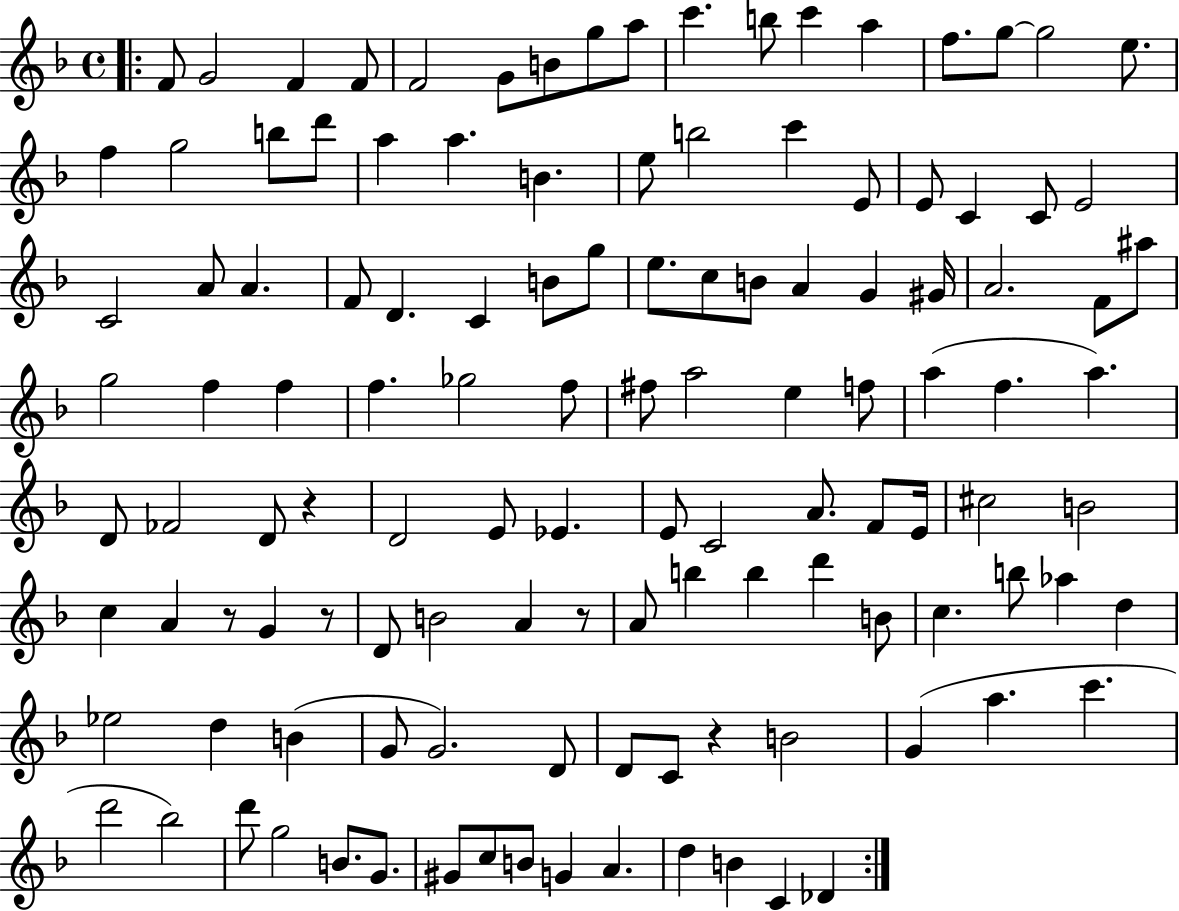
X:1
T:
M:C
L:1/8
K:F
|: F G4 F2 F | F4 G =B g a | c'3 =b c'2 a2 | f3/2 g- g4 e3/2 |
f2 g4 =b d' | a2 a3 =B3 | e =b4 c'2 E | E C2 C E4 |
C4 A A3 | F D3 C2 =B g | e3/2 c =B A2 G2 ^G/2 | A6 F ^a |
g4 f2 f2 | f3 _g4 f | ^f a4 e2 =f | (a2 f3 a3) |
D _F4 D z2 | D4 E _E3 | E C4 A3/2 F E/2 | ^c4 =B4 |
c2 A2 z G2 z | D =B4 A2 z | A =b2 =b2 d'2 =B | c3 =b _a2 d2 |
_e4 d2 (=B2 | G G6) D | D C z2 =B4 | (G2 a3 c'3 |
d'4 b4) | d' g4 =B3/2 G3/2 | ^G c =B =G2 A3 | d2 =B2 C2 _D2 :|